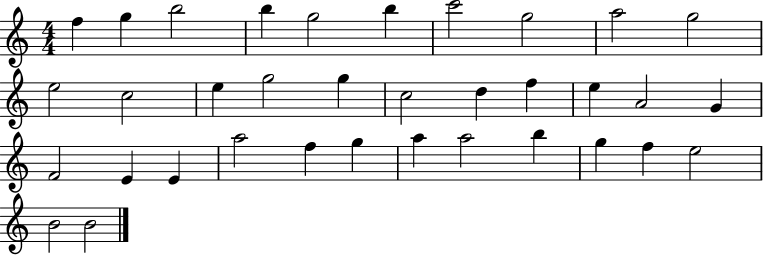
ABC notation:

X:1
T:
M:4/4
L:1/8
K:C
f2 g2 b4 | b2 g4 b2 | c'4 g4 | a4 g4 |
e4 c4 | e2 g4 g2 | c4 d2 f2 | e2 A4 G2 |
F4 E2 E2 | a4 f2 g2 | a2 a4 b2 | g2 f2 e4 |
B4 B4 |]